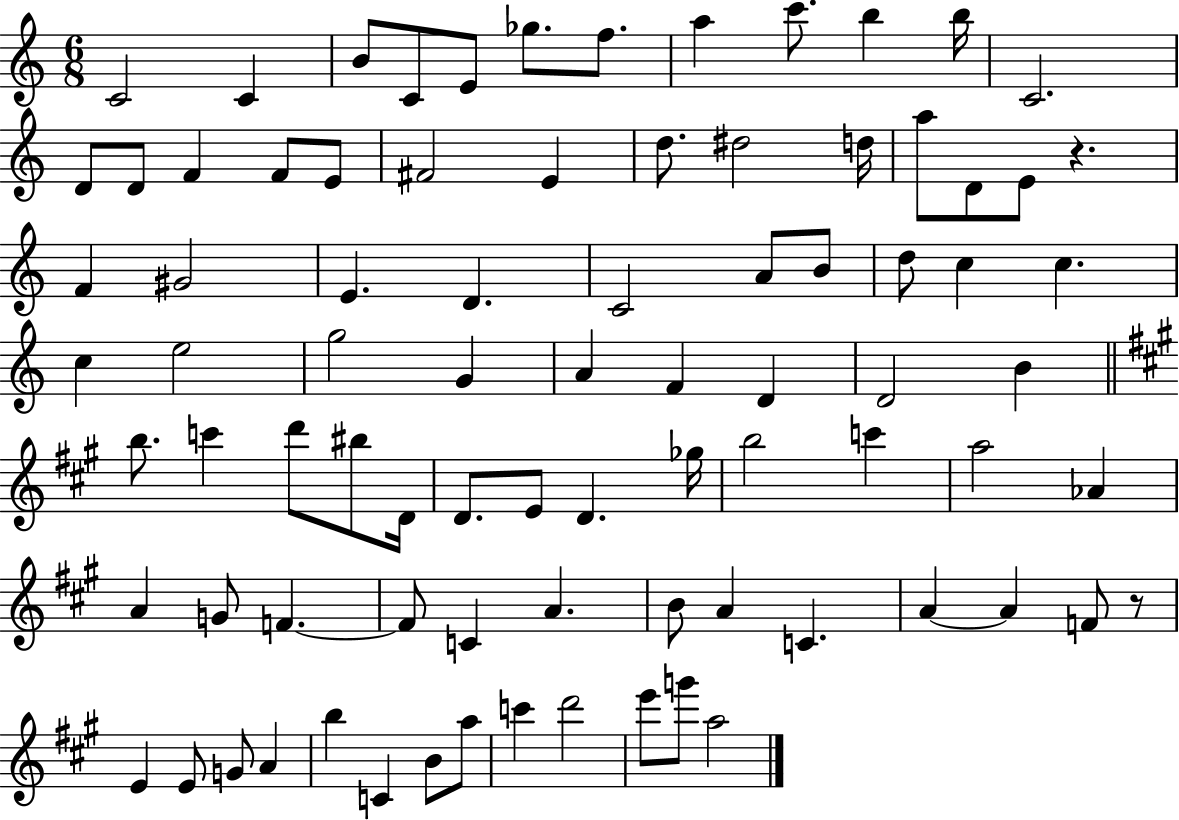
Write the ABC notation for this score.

X:1
T:
M:6/8
L:1/8
K:C
C4 C2 | B C E _g3/2 f3/2 | a2 c'3/2 b2 b/2 | C6 |
D D F2 F E | ^F4 E2 | d3/2 ^d4 =d/2 | a D E z3 |
F2 ^G4 | E3 D3 | C4 A B | d c2 c3 |
c2 e4 | g4 G2 | A2 F2 D2 | D4 B2 ||
K:A
b3/2 =c'2 d' ^b D/2 | D3/2 E D3 _g/2 | b4 =c'2 | a4 _A2 |
A2 =G =F3- | =F =C2 A3 | B A2 =C3 | A2- A2 =F z |
E2 E =G A2 | b2 =C2 B a | =c'2 d'4 | e' =g' a4 |]